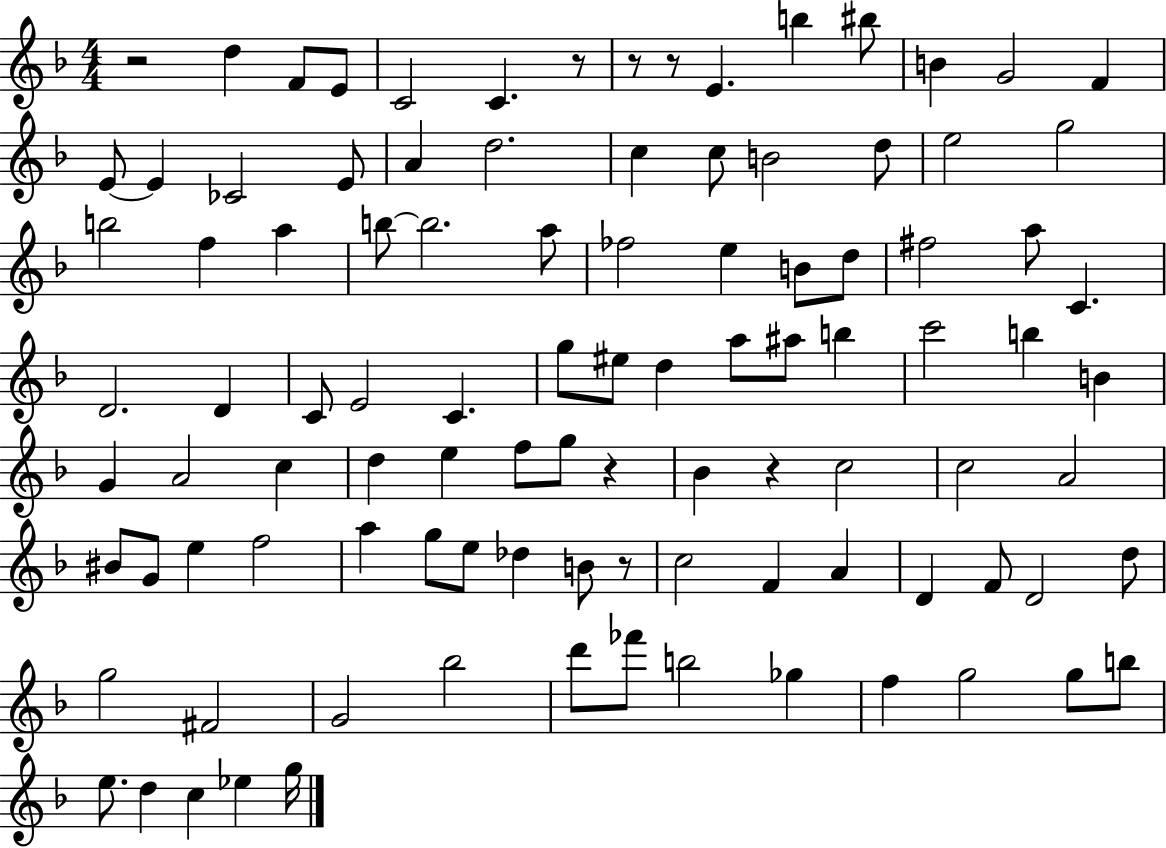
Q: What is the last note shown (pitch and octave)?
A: G5